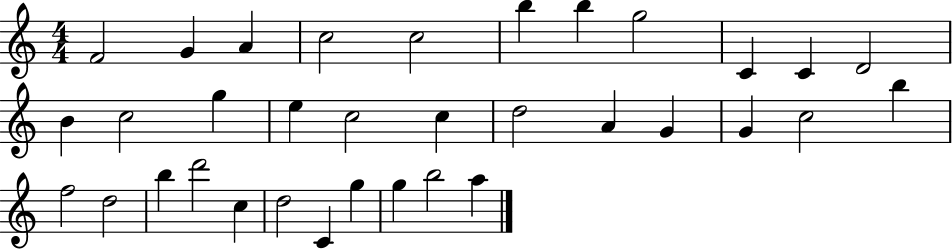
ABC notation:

X:1
T:
M:4/4
L:1/8
K:C
F4 G2 A2 | c4 c4 | b2 b2 g4 | C2 C2 D4 |
B2 c4 g2 | e2 c4 c2 | d4 A2 G2 | G2 c4 b2 |
f4 d4 | b2 d'4 c2 | d4 C2 g2 | g2 b4 a2 |]